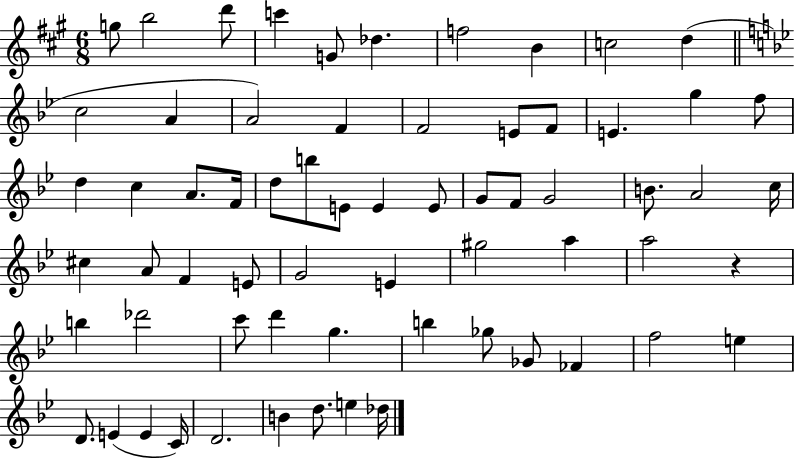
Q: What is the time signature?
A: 6/8